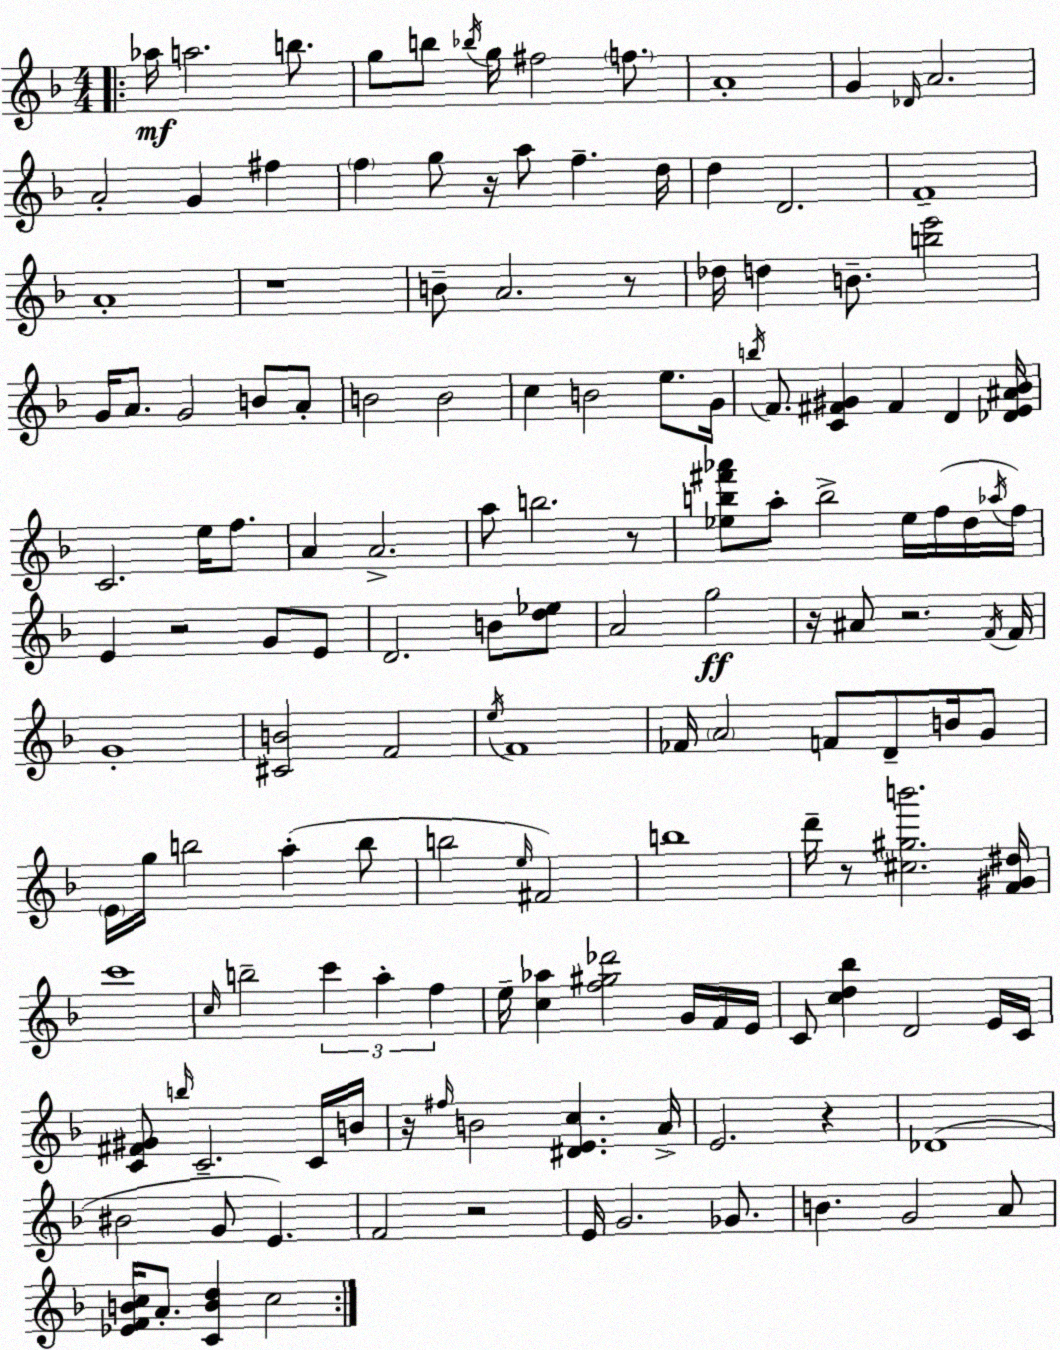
X:1
T:
M:4/4
L:1/8
K:Dm
|: !mf!_a/2 =a6 =b3/2 | g =b {/_b/2} g/2 ^f4 =f3/2 | .A8 | G2 {_D/2} A6 |
.A4 G2 ^f2 | f2 g z/2 a !tenuto!f3 d/2 | d2 D6 | !tenuto!F8 |
.A8 | z8 | !tenuto!=B A6 z | _d/2 =d2 !tenuto!=B3/2 [=be']4 |
G/2 A3/2 G4 =B .A | =B4 =B4 | c2 =B4 e3/2 G/2 | {/=b/2} F3/2 [C^F^G]2 ^F2 D2 [_DE^A_B]/2 |
C6 e/2 f3/2 | A2 !accent!A6 | a =b6 z | [_e=b^f'_a'] .=a !accent!=b4 _e/2 (=f/2 d/2 {/_a/2} =f/2) |
E2 z4 G E | D6 =B [d_e] | A4 !ff!g4 | z/2 ^A z6 {/F/2} F/2 |
.G8 | [^C=B]4 F4 | {/e/2} F8 | _F/2 A4 =F !tenuto!D =B/2 G |
E/2 g/2 =b4 (.a2 =b | =b4 {e/2} ^F4) | =b8 | !tenuto!d'/2 z [^c^g=b']6 [F^G^d]/2 |
c'8 | {c/2} !tenuto!=b4 (3c'2 .a2 f2 | !tenuto!e/2 [c_a]2 [f^g_d']4 =G/2 F/2 E/2 | C [cdb]2 D4 E/2 C/2 |
[C^F^G] {=b/2} !tenuto!C6 C/2 =B/2 | z/2 {^f/2} =B4 [^DEc]3 !accent!A/2 | E6 z2 | (_D8 |
^B4 G E3) | F4 z4 | E/2 G6 _G3/2 | =B3 G4 A |
[_EF=Bc]/2 .A3/2 [C=Bd]2 c4 :|